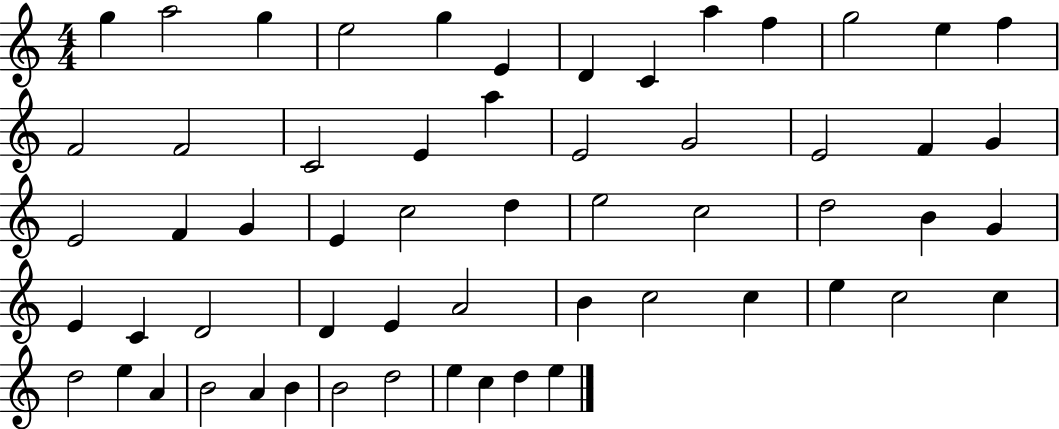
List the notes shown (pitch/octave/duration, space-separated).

G5/q A5/h G5/q E5/h G5/q E4/q D4/q C4/q A5/q F5/q G5/h E5/q F5/q F4/h F4/h C4/h E4/q A5/q E4/h G4/h E4/h F4/q G4/q E4/h F4/q G4/q E4/q C5/h D5/q E5/h C5/h D5/h B4/q G4/q E4/q C4/q D4/h D4/q E4/q A4/h B4/q C5/h C5/q E5/q C5/h C5/q D5/h E5/q A4/q B4/h A4/q B4/q B4/h D5/h E5/q C5/q D5/q E5/q